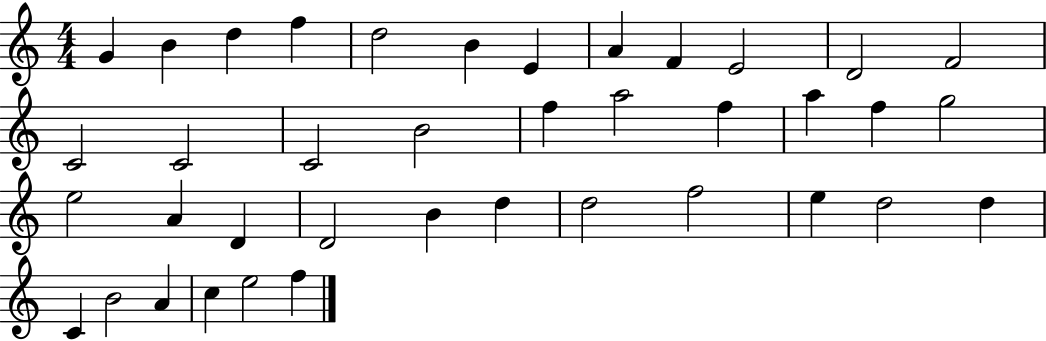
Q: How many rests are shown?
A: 0